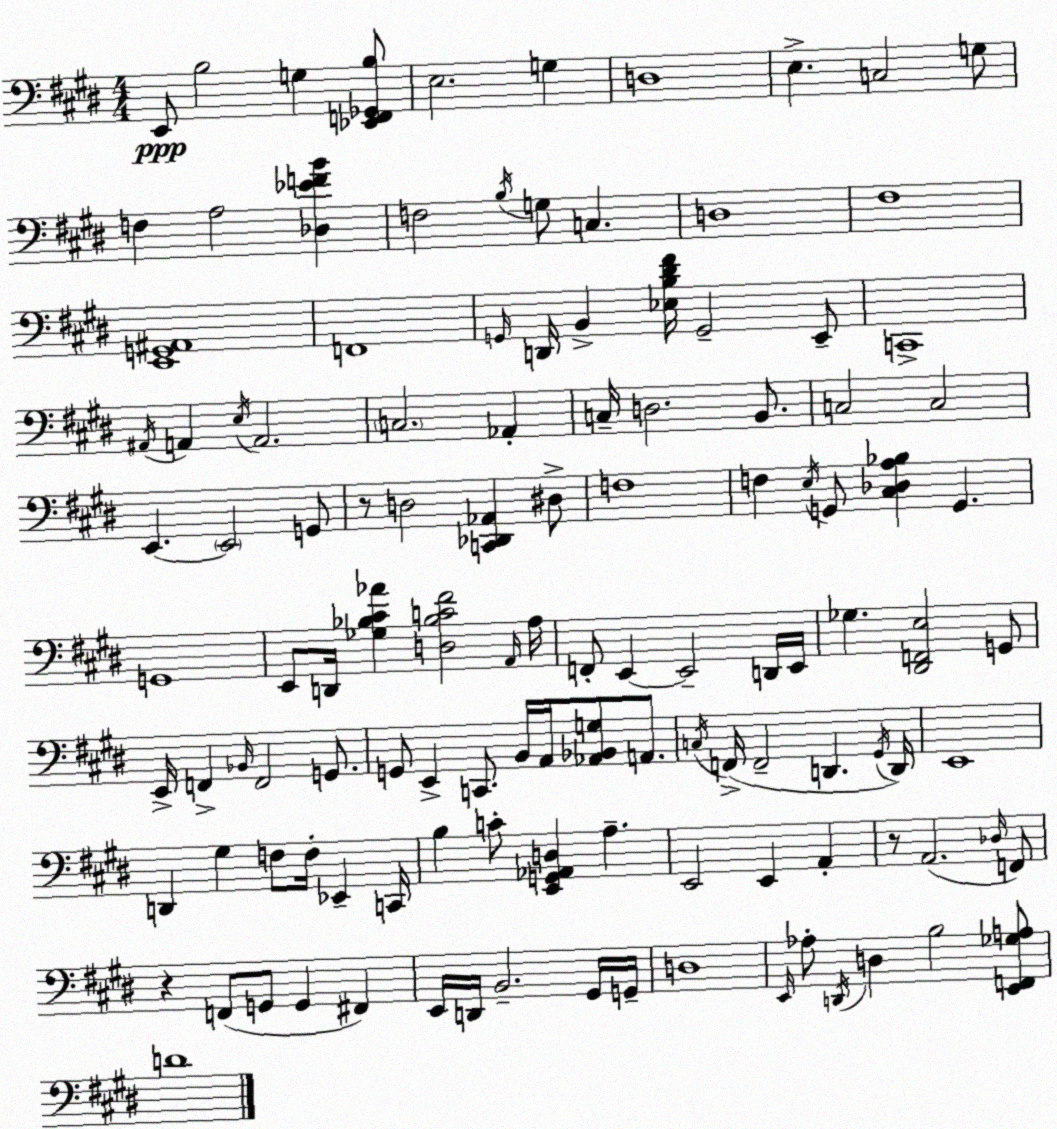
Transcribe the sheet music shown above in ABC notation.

X:1
T:
M:4/4
L:1/8
K:E clef=bass
!ppp!E,, B,4 =G,2 [_E,,=F,,_G,,B,] | E,6 =G,2 | =D,8 | !accent!E,3 =C,4 =G, |
=F,2 A,4 [_D,_E=FB]2 | =F,4 {/B,/2} =G, =C,3 | =D,8 | F,8 |
[E,,=G,,^A,,]8 | =F,,8 | {=G,,/2} =D,,/2 !accent!B,,2 [_E,B,^DF]/2 !tenuto!=G,,4 !tenuto!=E,, | !accent!=C,,8 |
{/^A,,/2} =A,,2 {/E,/2} =A,,6 | =C,6 ._A,,2 | !tenuto!=C,/2 =D,6 B,,3/2 | =C,4 =C,4 |
E,,3- E,,4 =G,, | z =D,4 [=C,,_D,,_A,,]2 !accent!^D, | =F,8 | =F,2 {/E,/2} =G,, [C,_D,A,_B,]2 =G,,3 |
=G,,8 | E,, =D,,/2 [_G,_B,C_A]2 [=D,_B,=CF]4 {=A,,/2} =A,/2 | .=F,, E,,2- !tenuto!E,,4 =D,,/2 E,,/2 | _G,3 [D,,=F,,E,]4 =G,, |
!accent!E,,/2 !accent!=F,,2 {_B,,/2} =F,,4 =G,,3/2 | =G,, !accent!E,,2 =C,,3/2 B,,/2 A,,/2 [_A,,_B,,=G,] =A,,3/2 | {/=C,/2} (!accent!=F,,/2 !tenuto!=F,,4 =D,,3 {/G,,/2} =D,,/2) | E,,8 |
=D,,2 G,2 =F, .=F,/2 !tenuto!_E,,2 =C,,/2 | B,2 .=C [E,,=G,,_A,,=D,]2 !tenuto!=A,3 | E,,4 E,,2 .A,,2 | z (A,,6 {_D,/2} =F,,) |
z2 (=F,, =G,, =G,,2 ^F,,2) | E,,/2 =D,,/2 !tenuto!B,,6 G,,/2 !tenuto!=G,,/2 | =D,8 | {E,,/2} ._A, {/=D,,/2} =D,2 B,4 [E,,=F,,_G,=A,] |
=D8 |]